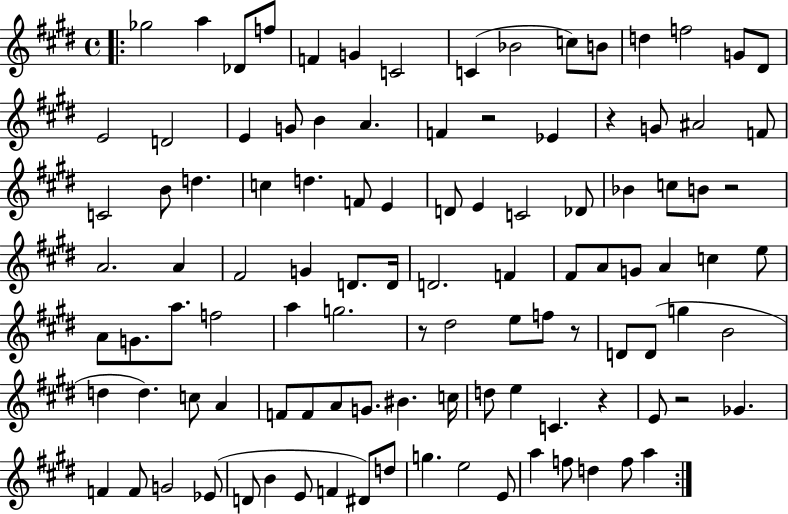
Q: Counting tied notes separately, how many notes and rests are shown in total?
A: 107